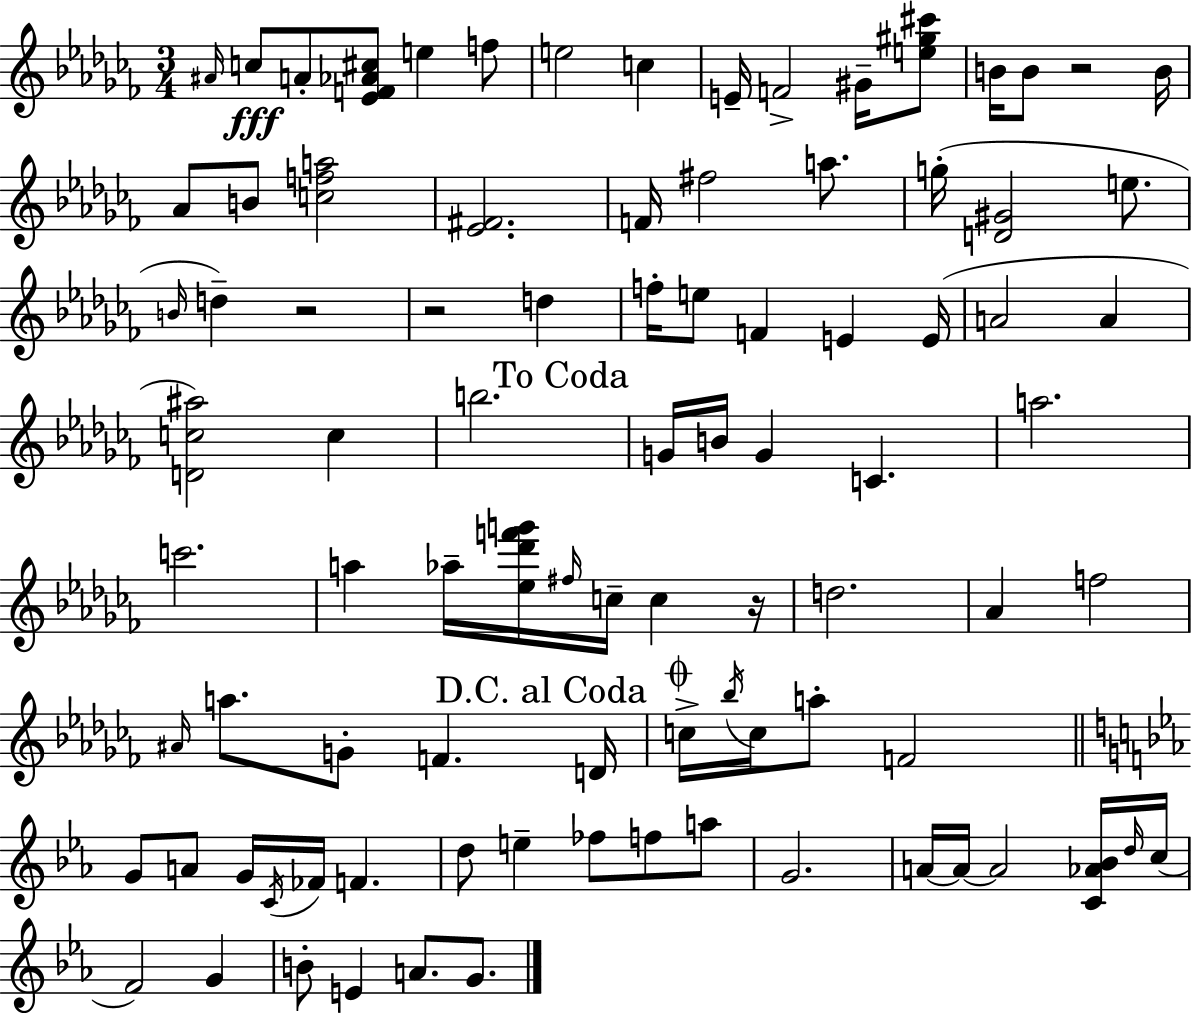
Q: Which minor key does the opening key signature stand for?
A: Ab minor